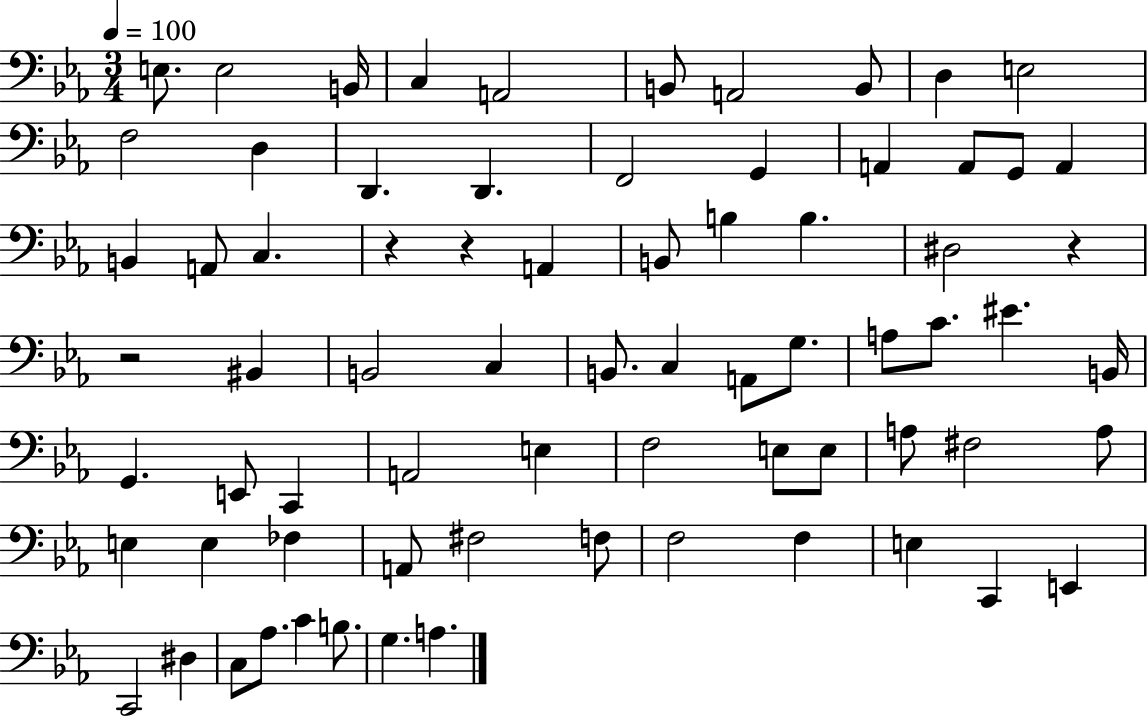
{
  \clef bass
  \numericTimeSignature
  \time 3/4
  \key ees \major
  \tempo 4 = 100
  e8. e2 b,16 | c4 a,2 | b,8 a,2 b,8 | d4 e2 | \break f2 d4 | d,4. d,4. | f,2 g,4 | a,4 a,8 g,8 a,4 | \break b,4 a,8 c4. | r4 r4 a,4 | b,8 b4 b4. | dis2 r4 | \break r2 bis,4 | b,2 c4 | b,8. c4 a,8 g8. | a8 c'8. eis'4. b,16 | \break g,4. e,8 c,4 | a,2 e4 | f2 e8 e8 | a8 fis2 a8 | \break e4 e4 fes4 | a,8 fis2 f8 | f2 f4 | e4 c,4 e,4 | \break c,2 dis4 | c8 aes8. c'4 b8. | g4. a4. | \bar "|."
}